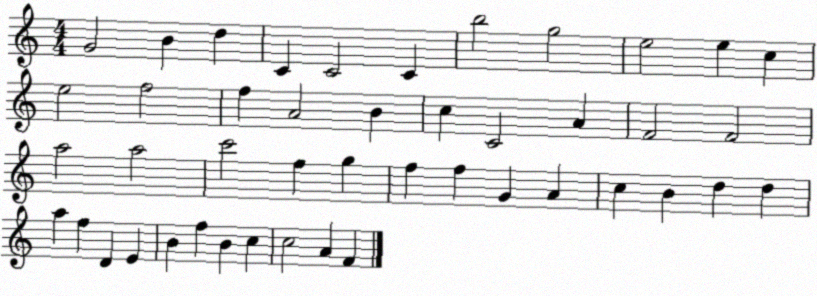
X:1
T:
M:4/4
L:1/8
K:C
G4 B2 d2 | C2 C4 C2 | b4 g4 | e4 e2 c2 |
e4 f4 | f2 A4 B2 | c2 C4 A2 | F4 F4 |
a4 a4 | c'4 f2 g2 | f2 f2 G2 A2 | c2 B2 d2 d2 |
a2 f2 D2 E2 | B2 f2 B2 c2 | c4 A2 F2 |]